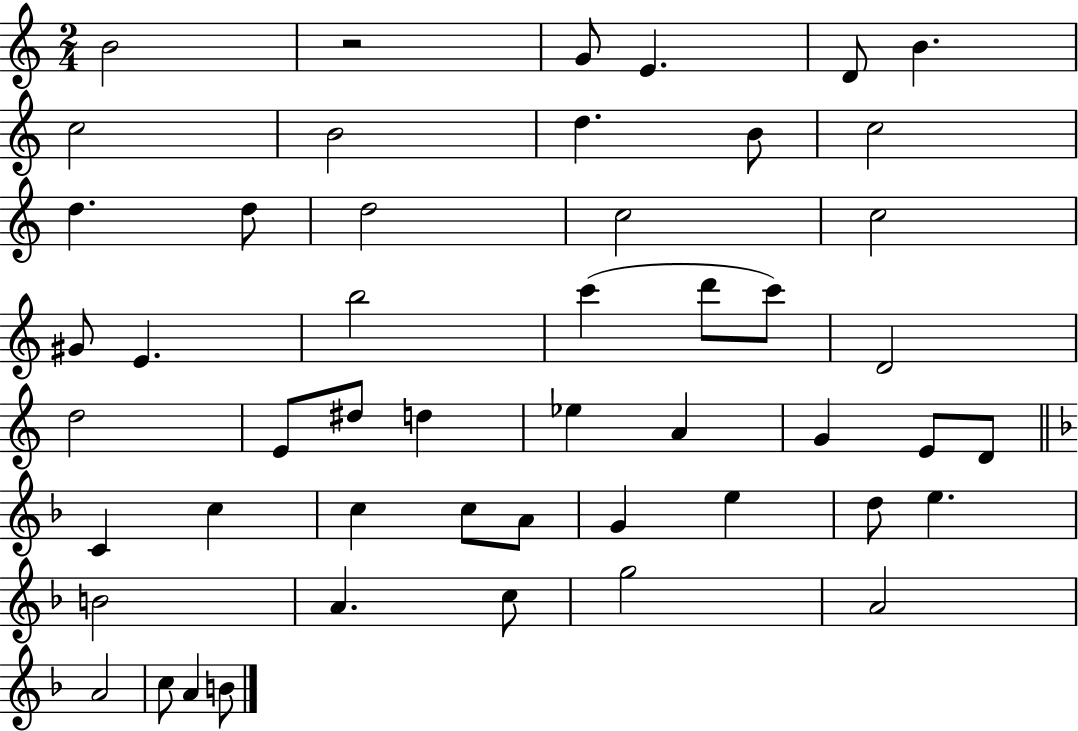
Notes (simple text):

B4/h R/h G4/e E4/q. D4/e B4/q. C5/h B4/h D5/q. B4/e C5/h D5/q. D5/e D5/h C5/h C5/h G#4/e E4/q. B5/h C6/q D6/e C6/e D4/h D5/h E4/e D#5/e D5/q Eb5/q A4/q G4/q E4/e D4/e C4/q C5/q C5/q C5/e A4/e G4/q E5/q D5/e E5/q. B4/h A4/q. C5/e G5/h A4/h A4/h C5/e A4/q B4/e